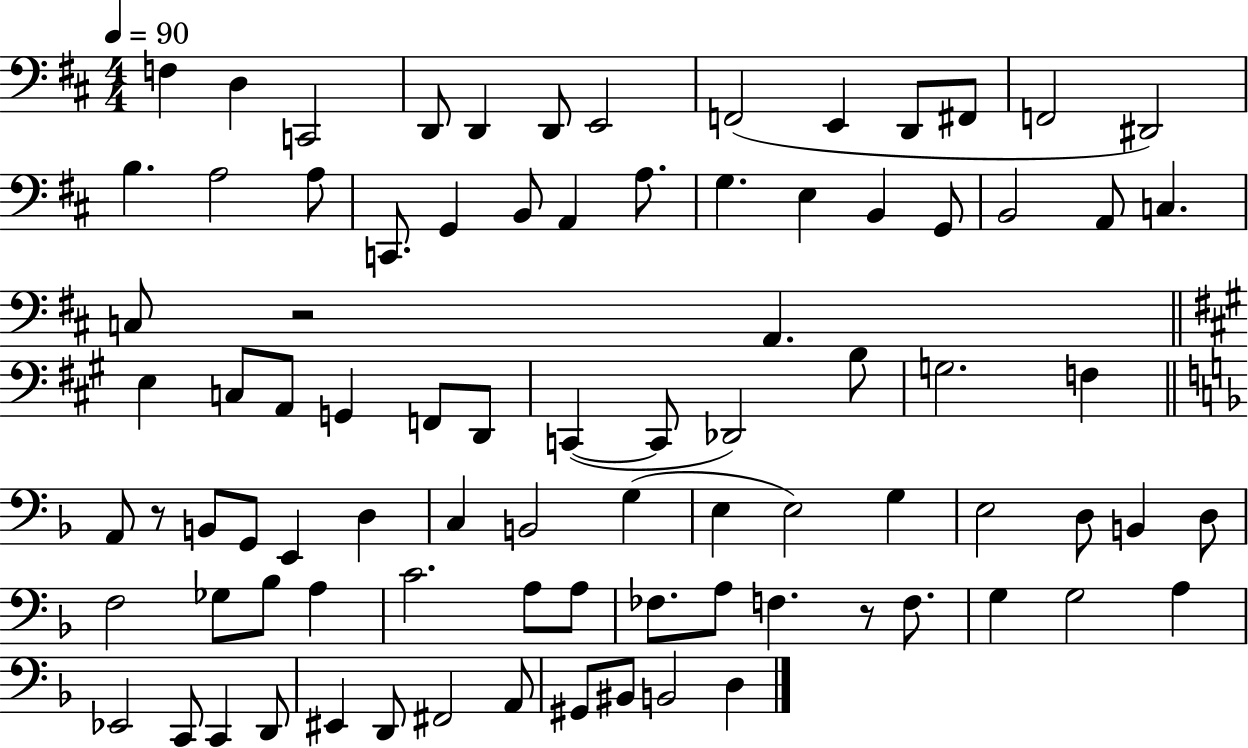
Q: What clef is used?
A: bass